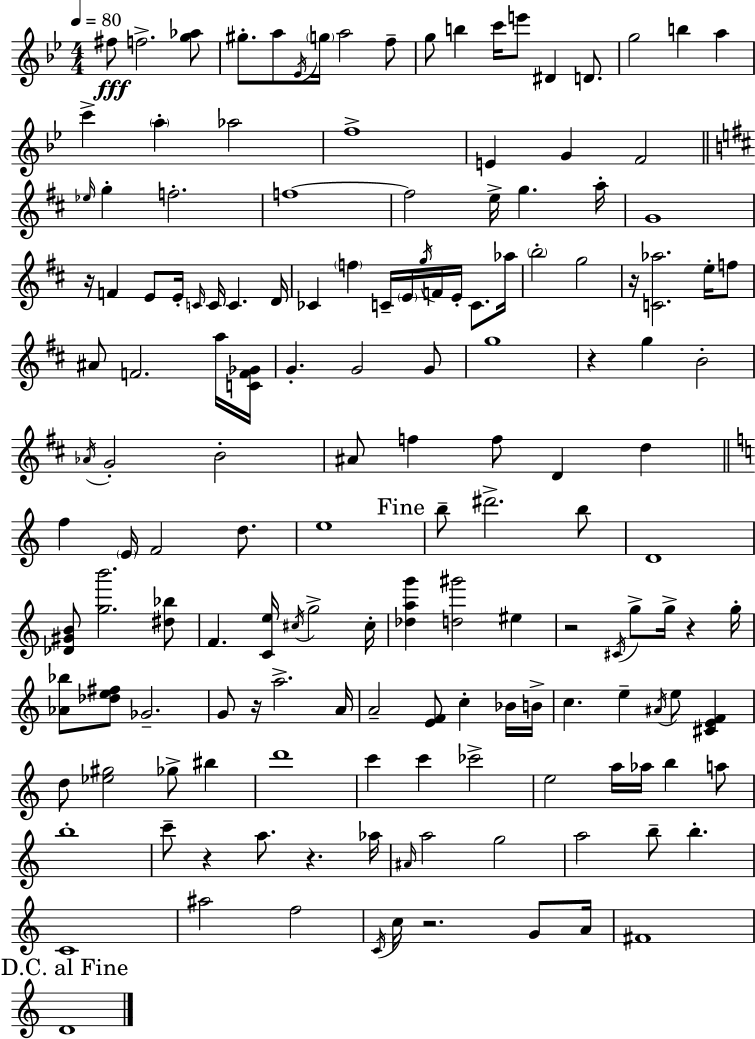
{
  \clef treble
  \numericTimeSignature
  \time 4/4
  \key g \minor
  \tempo 4 = 80
  fis''8\fff f''2.-> <g'' aes''>8 | gis''8.-. a''8 \acciaccatura { ees'16 } \parenthesize g''16 a''2 f''8-- | g''8 b''4 c'''16 e'''8 dis'4 d'8. | g''2 b''4 a''4 | \break c'''4-> \parenthesize a''4-. aes''2 | f''1-> | e'4 g'4 f'2 | \bar "||" \break \key d \major \grace { ees''16 } g''4-. f''2.-. | f''1~ | f''2 e''16-> g''4. a''16-. | g'1 | \break r16 f'4 e'8 e'16-. \grace { c'16 } c'16 c'4. d'16 | ces'4 \parenthesize f''4 c'16-- \parenthesize e'16 \acciaccatura { g''16 } f'16 e'16-. c'8. aes''16 | \parenthesize b''2-. g''2 | r16 <c' aes''>2. e''16-. f''8 | \break ais'8 f'2. a''16 <c' f' ges'>16 | g'4.-. g'2 g'8 | g''1 | r4 g''4 b'2-. | \break \acciaccatura { aes'16 } g'2-. b'2-. | ais'8 f''4 f''8 d'4 d''4 | \bar "||" \break \key a \minor f''4 \parenthesize e'16 f'2 d''8. | e''1 | \once \override Score.RehearsalMark.break-visibility = #begin-of-line-invisible \once \override Score.RehearsalMark.self-alignment-X = #RIGHT \mark "Fine" b''8-- dis'''2.-> b''8 | d'1 | \break <des' gis' b'>8 <g'' b'''>2. <dis'' bes''>8 | f'4. <c' e''>16 \acciaccatura { cis''16 } g''2-> cis''16-. | <des'' a'' g'''>4 <d'' gis'''>2 eis''4 | r2 \acciaccatura { cis'16 } g''8-> g''16-> r4 g''16-. | \break <aes' bes''>8 <des'' e'' fis''>8 ges'2.-- | g'8 r16 a''2.-> a'16 | a'2-- <e' f'>8 c''4-. bes'16 b'16-> | c''4. e''4-- \acciaccatura { ais'16 } e''8 <cis' e' f'>4 | \break d''8 <ees'' gis''>2 ges''8-> bis''4 | d'''1 | c'''4 c'''4 ces'''2-> | e''2 a''16 aes''16 b''4 a''8 | \break b''1-. | c'''8-- r4 a''8. r4. aes''16 | \grace { ais'16 } a''2 g''2 | a''2 b''8-- b''4.-. | \break c'1 | ais''2 f''2 | \acciaccatura { c'16 } c''16 r2. g'8 a'16 | fis'1 | \break d'1 | \once \override Score.RehearsalMark.break-visibility = #begin-of-line-invisible \once \override Score.RehearsalMark.self-alignment-X = #RIGHT \mark "D.C. al Fine" \bar "|."
}